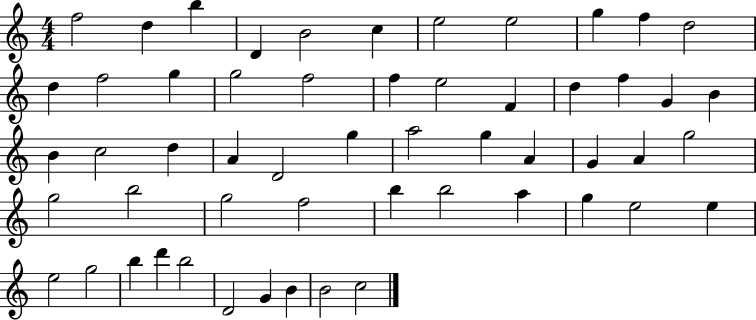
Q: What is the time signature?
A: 4/4